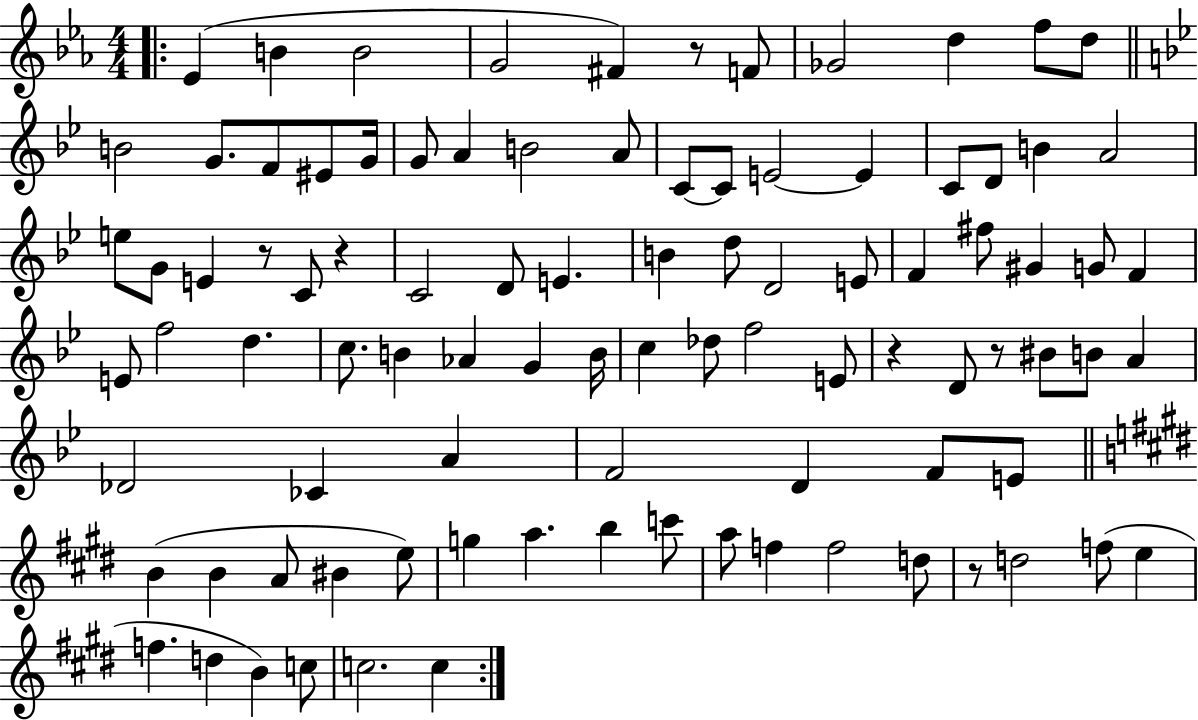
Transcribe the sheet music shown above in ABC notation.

X:1
T:
M:4/4
L:1/8
K:Eb
|: (E2 =B2 =B4 | G4 ^F2) z =F | _G4 d2 f d ||
K:Bb
=B4 G3/2 F ^E G/2 | G A2 =B4 A | C- C =E4- =E2 | C D =B2 A4 |
=e G =E2 z C z2 | C4 D =E3 | =B2 d D4 =E | F2 ^f ^G2 =G =F2 |
=E f4 d3 | c3/2 =B2 _A2 G2 =B/2 | c2 _d f4 =E | z2 D z ^B =B A2 |
_D4 _C2 A2 | F4 D2 F =E ||
K:E
(B2 B2 A ^B2 e) | =g2 a3 b2 =c' | a =f2 =f4 =d | z =d4 (=f e2 |
=f3 =d2 B2) =c | =c6 =c2 :|